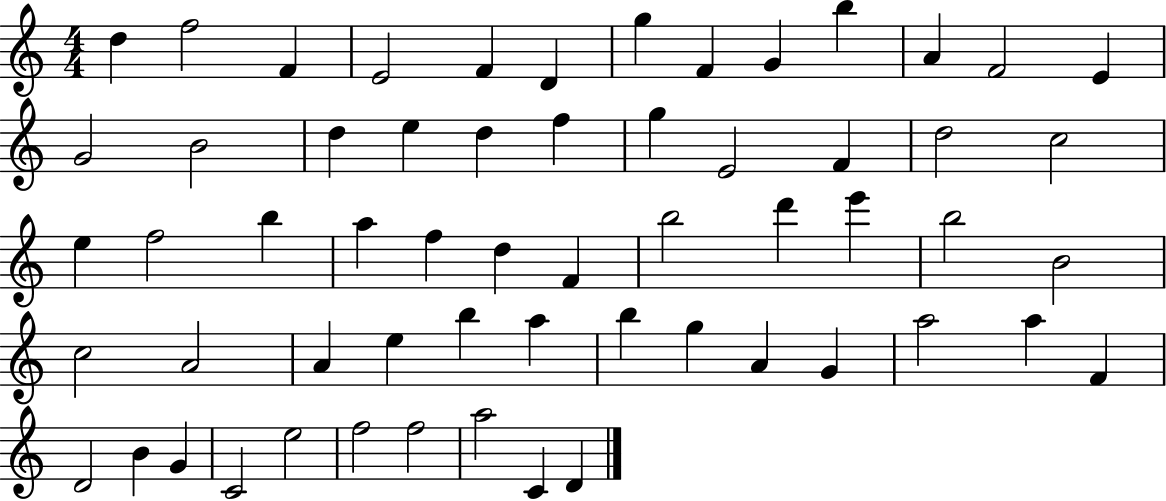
D5/q F5/h F4/q E4/h F4/q D4/q G5/q F4/q G4/q B5/q A4/q F4/h E4/q G4/h B4/h D5/q E5/q D5/q F5/q G5/q E4/h F4/q D5/h C5/h E5/q F5/h B5/q A5/q F5/q D5/q F4/q B5/h D6/q E6/q B5/h B4/h C5/h A4/h A4/q E5/q B5/q A5/q B5/q G5/q A4/q G4/q A5/h A5/q F4/q D4/h B4/q G4/q C4/h E5/h F5/h F5/h A5/h C4/q D4/q